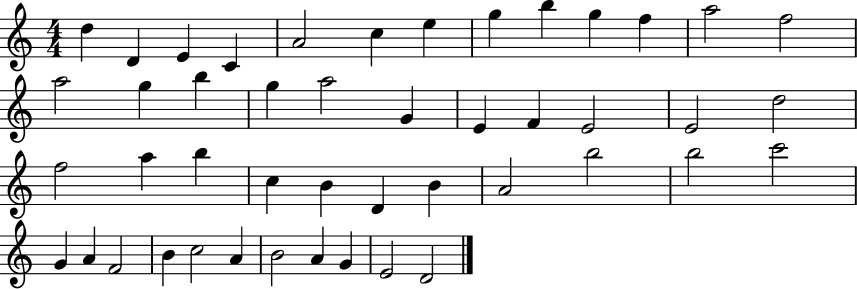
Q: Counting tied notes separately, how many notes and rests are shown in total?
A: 46